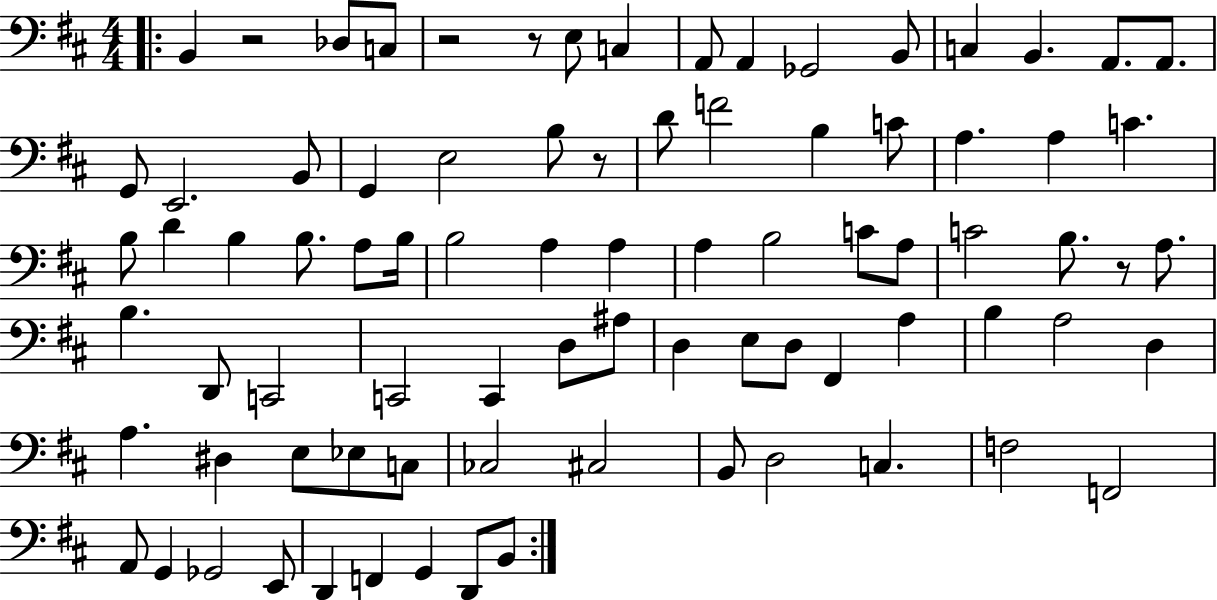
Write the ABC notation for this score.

X:1
T:
M:4/4
L:1/8
K:D clef=bass
|: B,,2 z4 _D, =C, | z4 z E, =C,2 | A,, A,,2 _G,,4 B,, | =C,2 B,,3 A,,3/2 A,,3/2 |
G,, E,,6 B,, | G,,2 E,4 B, z | D =F4 B,2 =C | A,3 A,2 =C3 |
B, D2 B,2 B,3/2 A, B,/2 | B,4 A,2 A,2 | A,2 B,4 =C A, | =C4 B,3/2 z A,3/2 |
B,3 D,, =C,,4 | =C,,4 =C,,2 D, ^A, | D,2 E, D, F,,2 A,2 | B,2 A,4 D,2 |
A,3 ^D,2 E, _E, =C, | _C,4 ^C,4 | B,, D,4 =C,3 | =F,4 =F,,4 |
A,, G,,2 _G,,4 E,, | D,,2 =F,,2 G,,2 D,, B,, :|